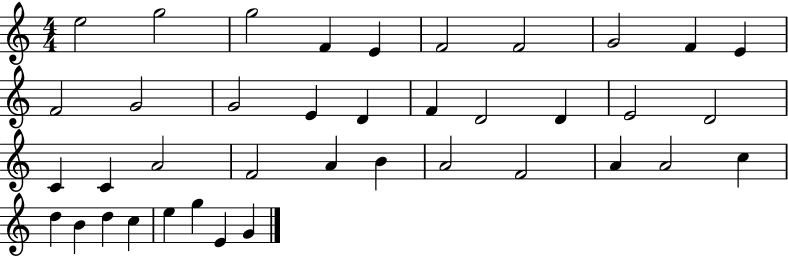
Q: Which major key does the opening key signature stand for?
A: C major